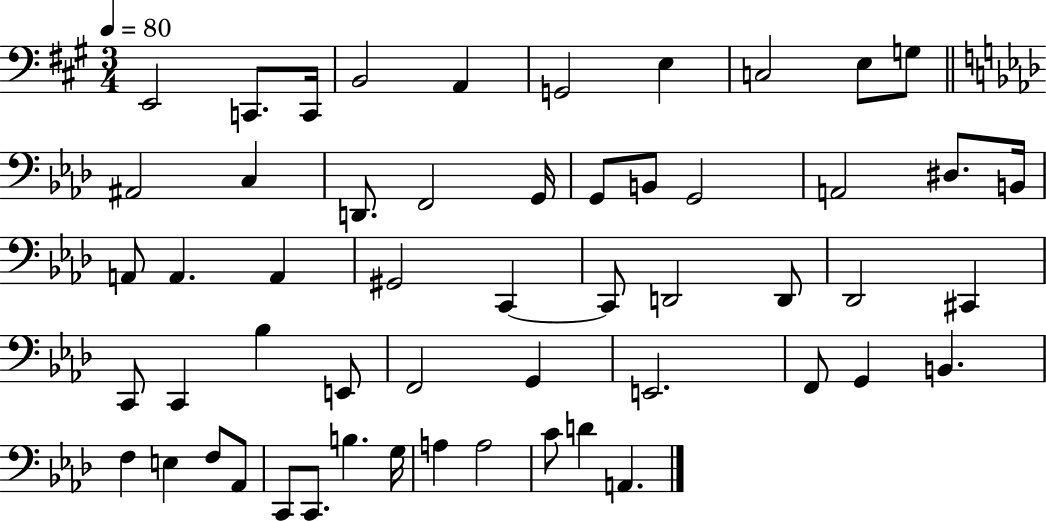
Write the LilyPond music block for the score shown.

{
  \clef bass
  \numericTimeSignature
  \time 3/4
  \key a \major
  \tempo 4 = 80
  e,2 c,8. c,16 | b,2 a,4 | g,2 e4 | c2 e8 g8 | \break \bar "||" \break \key f \minor ais,2 c4 | d,8. f,2 g,16 | g,8 b,8 g,2 | a,2 dis8. b,16 | \break a,8 a,4. a,4 | gis,2 c,4~ | c,8 d,2 d,8 | des,2 cis,4 | \break c,8 c,4 bes4 e,8 | f,2 g,4 | e,2. | f,8 g,4 b,4. | \break f4 e4 f8 aes,8 | c,8 c,8. b4. g16 | a4 a2 | c'8 d'4 a,4. | \break \bar "|."
}